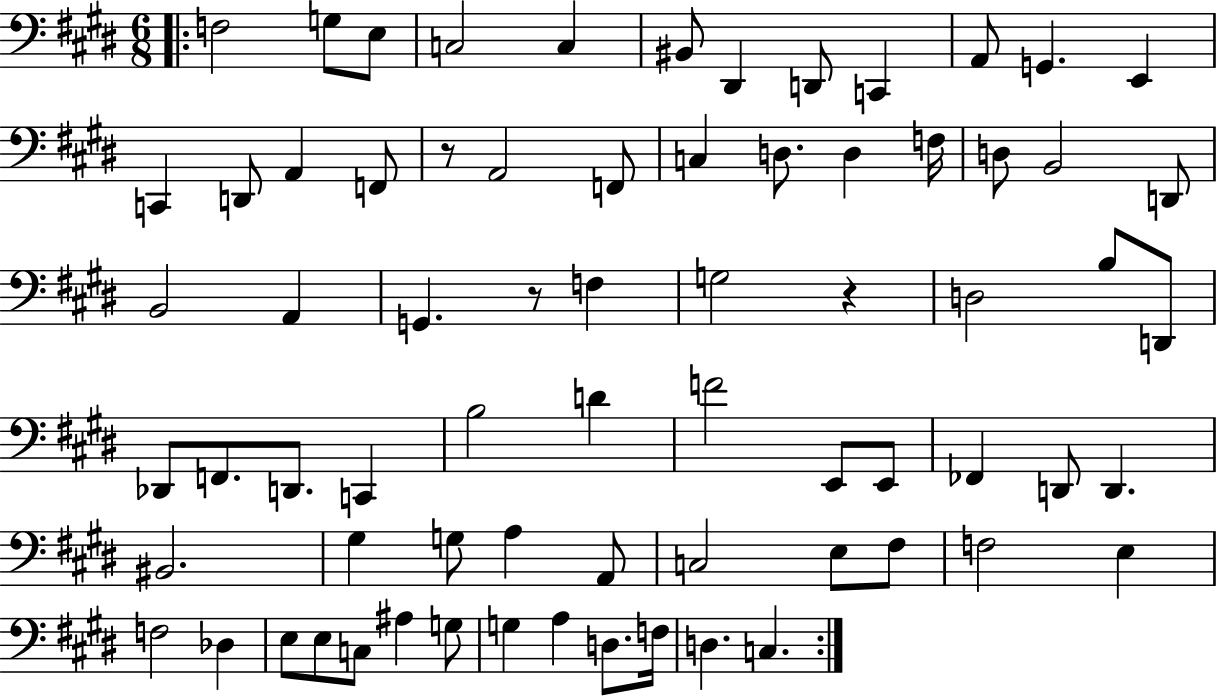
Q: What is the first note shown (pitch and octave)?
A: F3